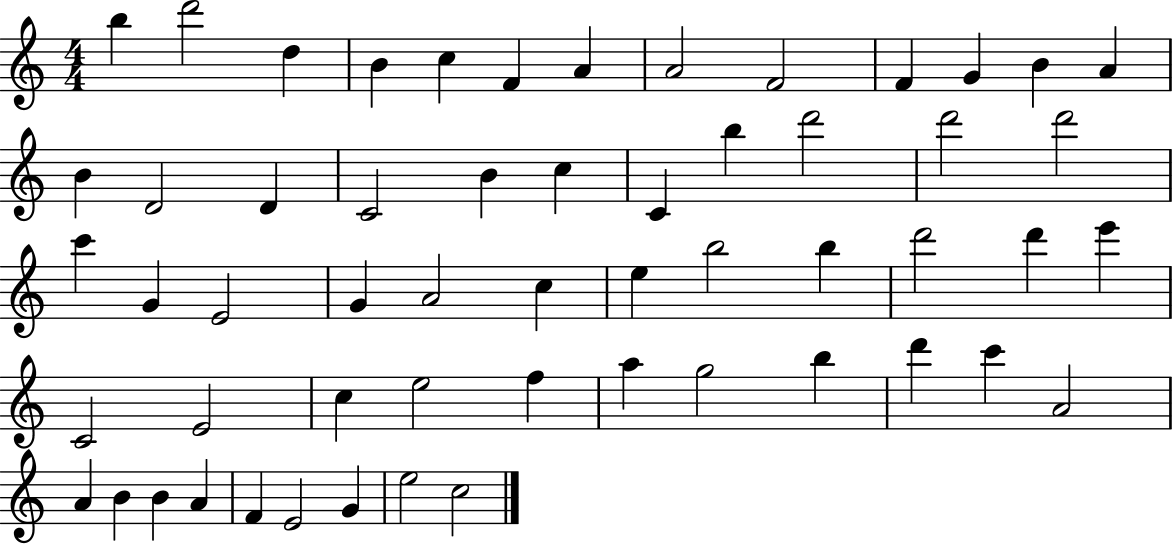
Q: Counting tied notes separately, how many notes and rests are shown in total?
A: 56